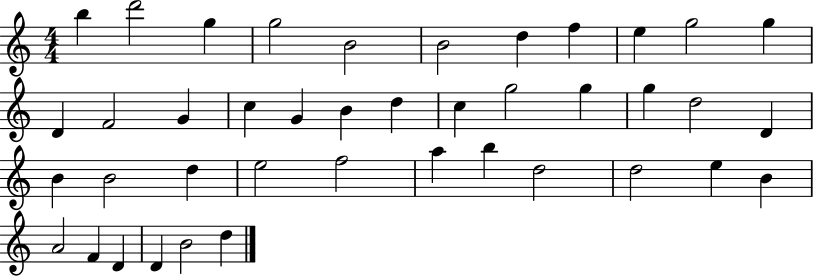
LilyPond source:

{
  \clef treble
  \numericTimeSignature
  \time 4/4
  \key c \major
  b''4 d'''2 g''4 | g''2 b'2 | b'2 d''4 f''4 | e''4 g''2 g''4 | \break d'4 f'2 g'4 | c''4 g'4 b'4 d''4 | c''4 g''2 g''4 | g''4 d''2 d'4 | \break b'4 b'2 d''4 | e''2 f''2 | a''4 b''4 d''2 | d''2 e''4 b'4 | \break a'2 f'4 d'4 | d'4 b'2 d''4 | \bar "|."
}